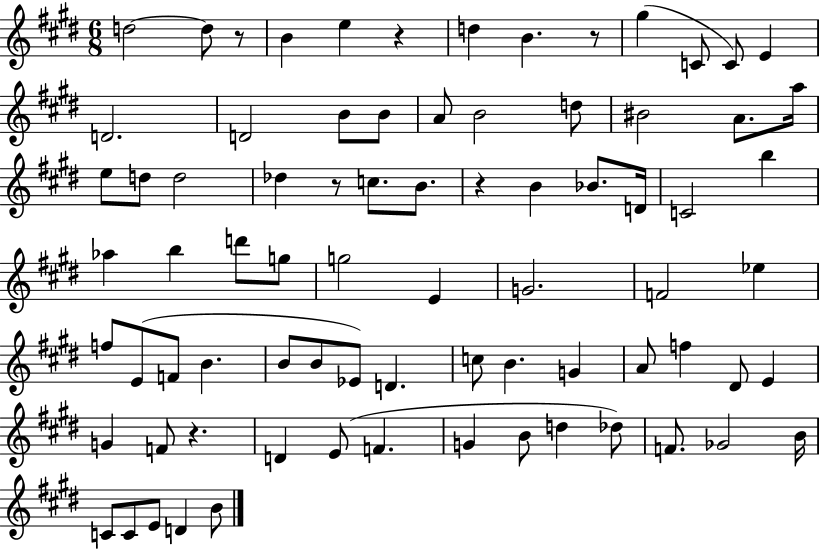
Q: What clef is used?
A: treble